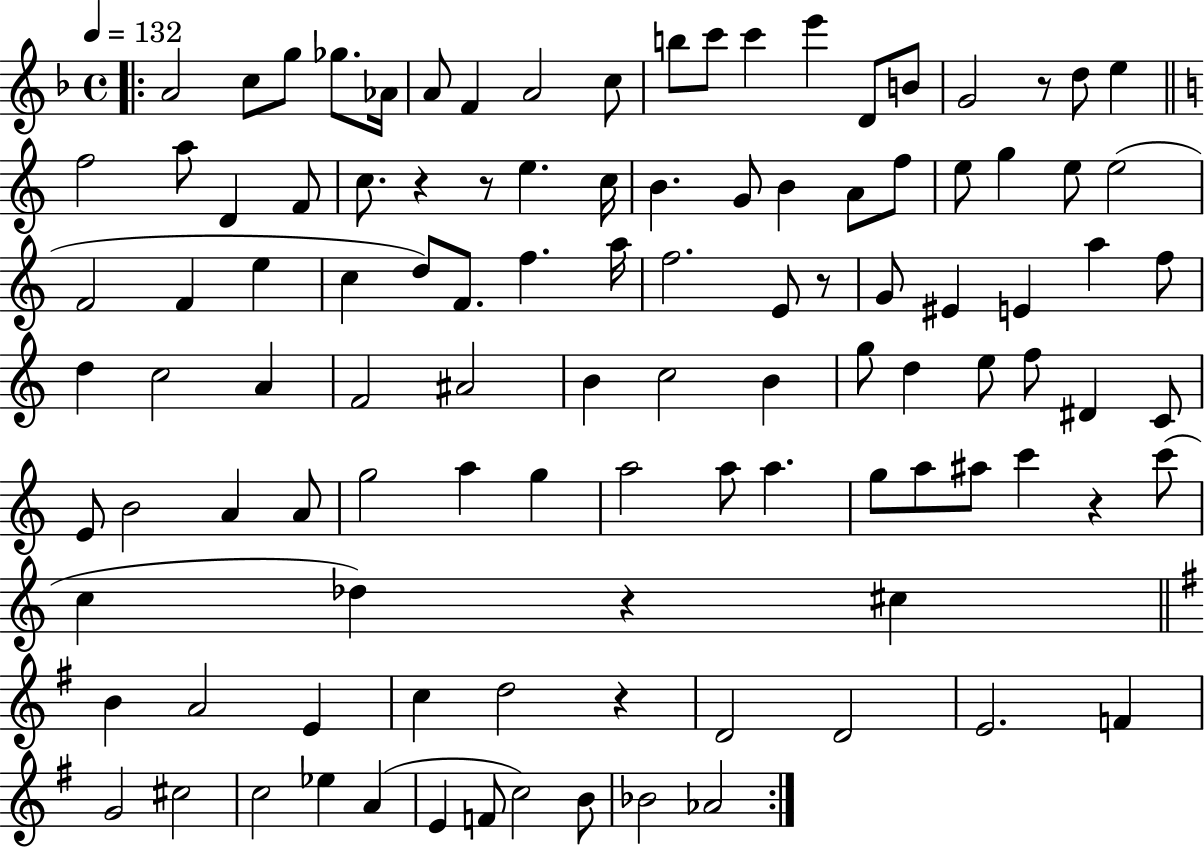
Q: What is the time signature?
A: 4/4